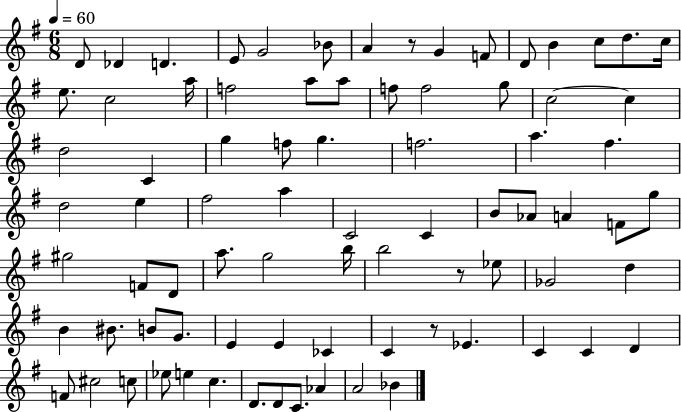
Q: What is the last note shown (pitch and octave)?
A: Bb4